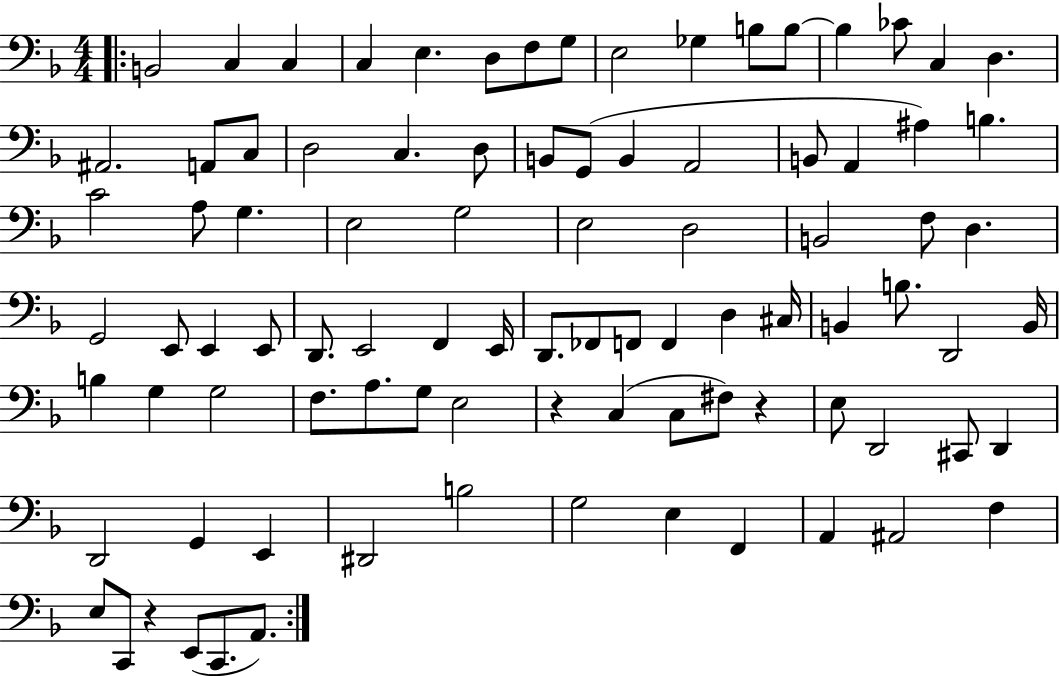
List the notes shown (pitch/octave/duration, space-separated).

B2/h C3/q C3/q C3/q E3/q. D3/e F3/e G3/e E3/h Gb3/q B3/e B3/e B3/q Cb4/e C3/q D3/q. A#2/h. A2/e C3/e D3/h C3/q. D3/e B2/e G2/e B2/q A2/h B2/e A2/q A#3/q B3/q. C4/h A3/e G3/q. E3/h G3/h E3/h D3/h B2/h F3/e D3/q. G2/h E2/e E2/q E2/e D2/e. E2/h F2/q E2/s D2/e. Fb2/e F2/e F2/q D3/q C#3/s B2/q B3/e. D2/h B2/s B3/q G3/q G3/h F3/e. A3/e. G3/e E3/h R/q C3/q C3/e F#3/e R/q E3/e D2/h C#2/e D2/q D2/h G2/q E2/q D#2/h B3/h G3/h E3/q F2/q A2/q A#2/h F3/q E3/e C2/e R/q E2/e C2/e. A2/e.